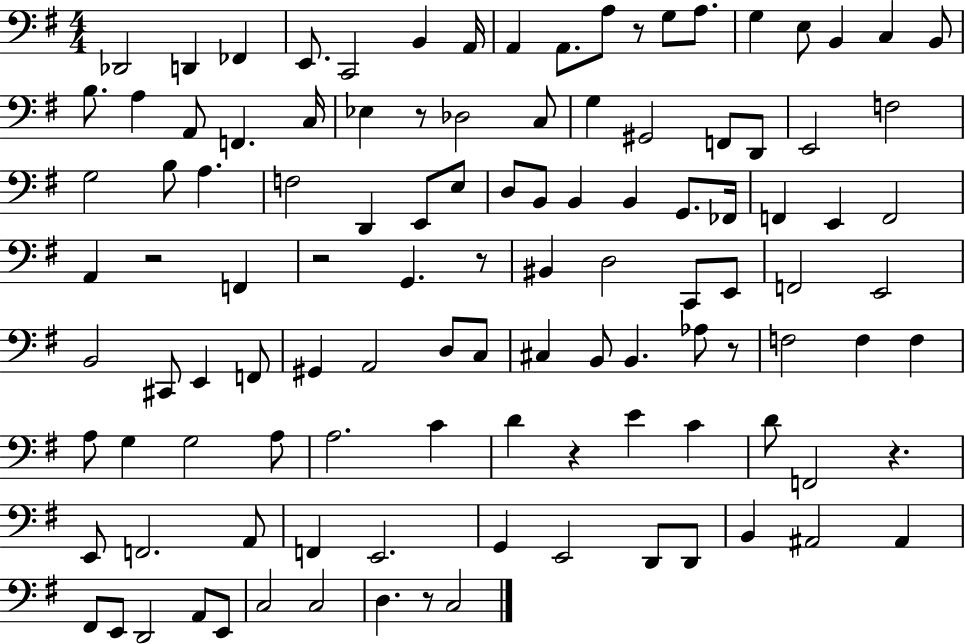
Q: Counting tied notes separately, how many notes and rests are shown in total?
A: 112